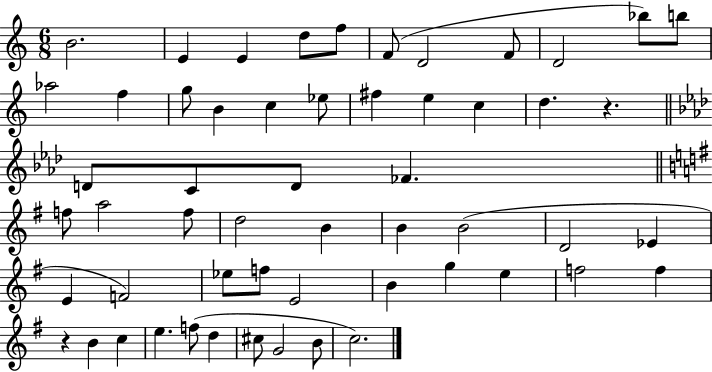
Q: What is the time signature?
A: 6/8